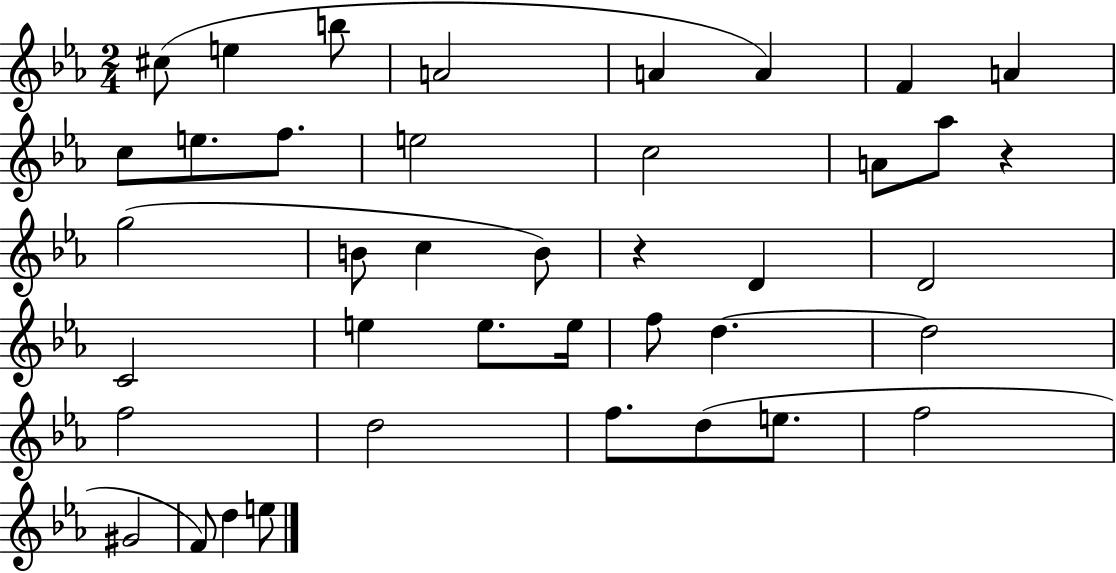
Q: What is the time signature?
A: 2/4